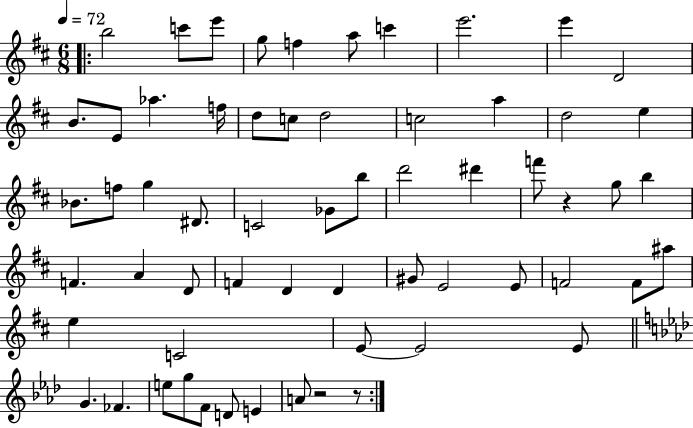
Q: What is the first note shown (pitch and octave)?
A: B5